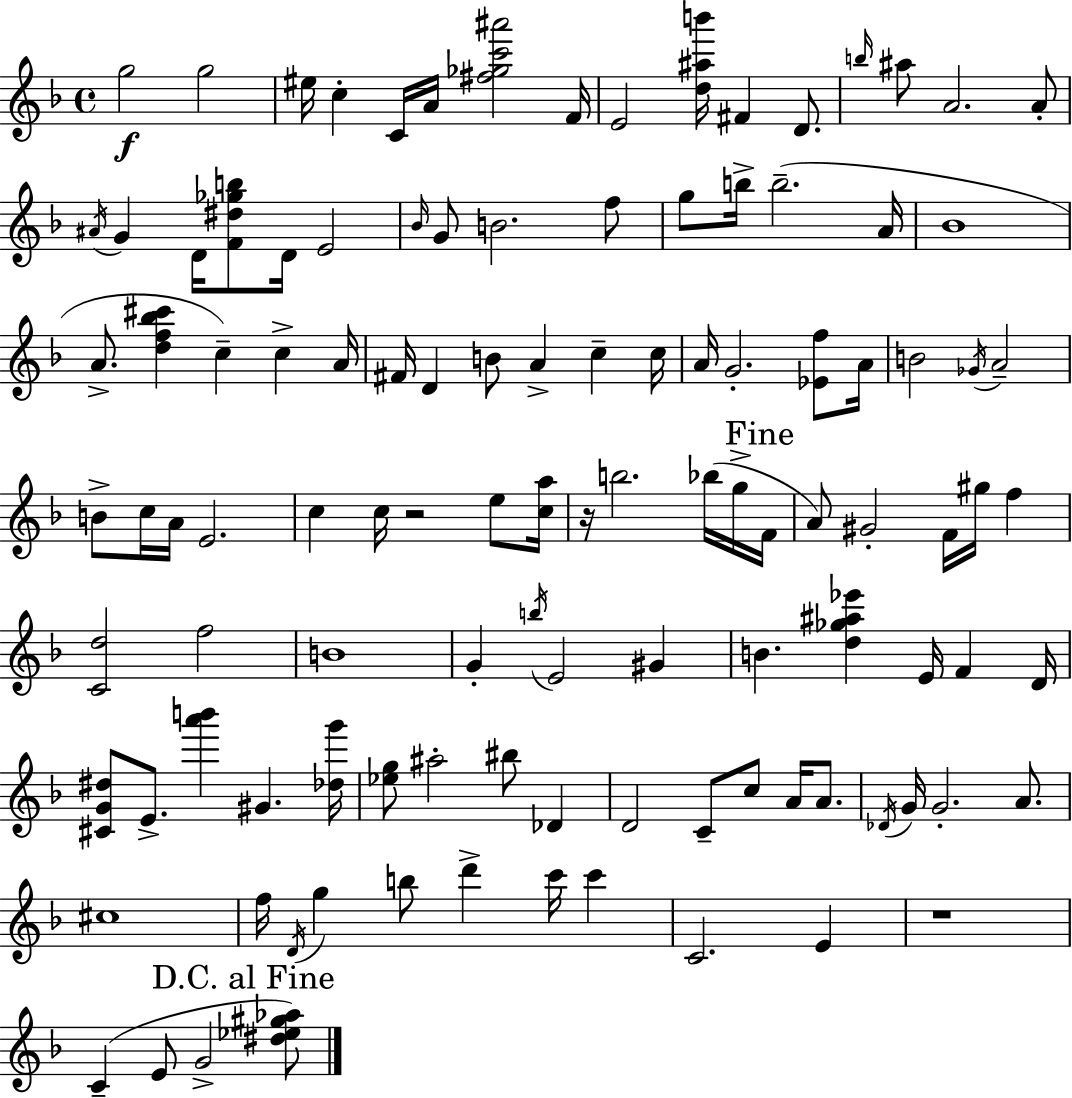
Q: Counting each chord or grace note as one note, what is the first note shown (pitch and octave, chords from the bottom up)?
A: G5